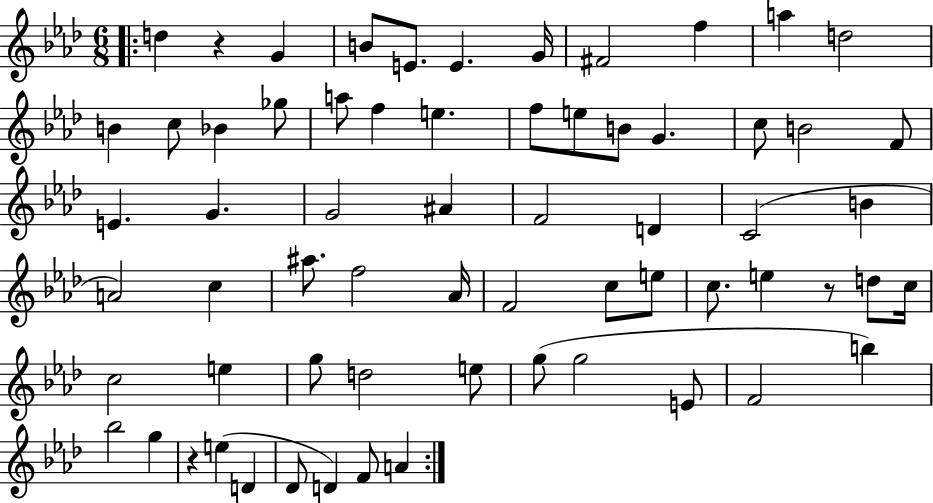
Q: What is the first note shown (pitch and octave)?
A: D5